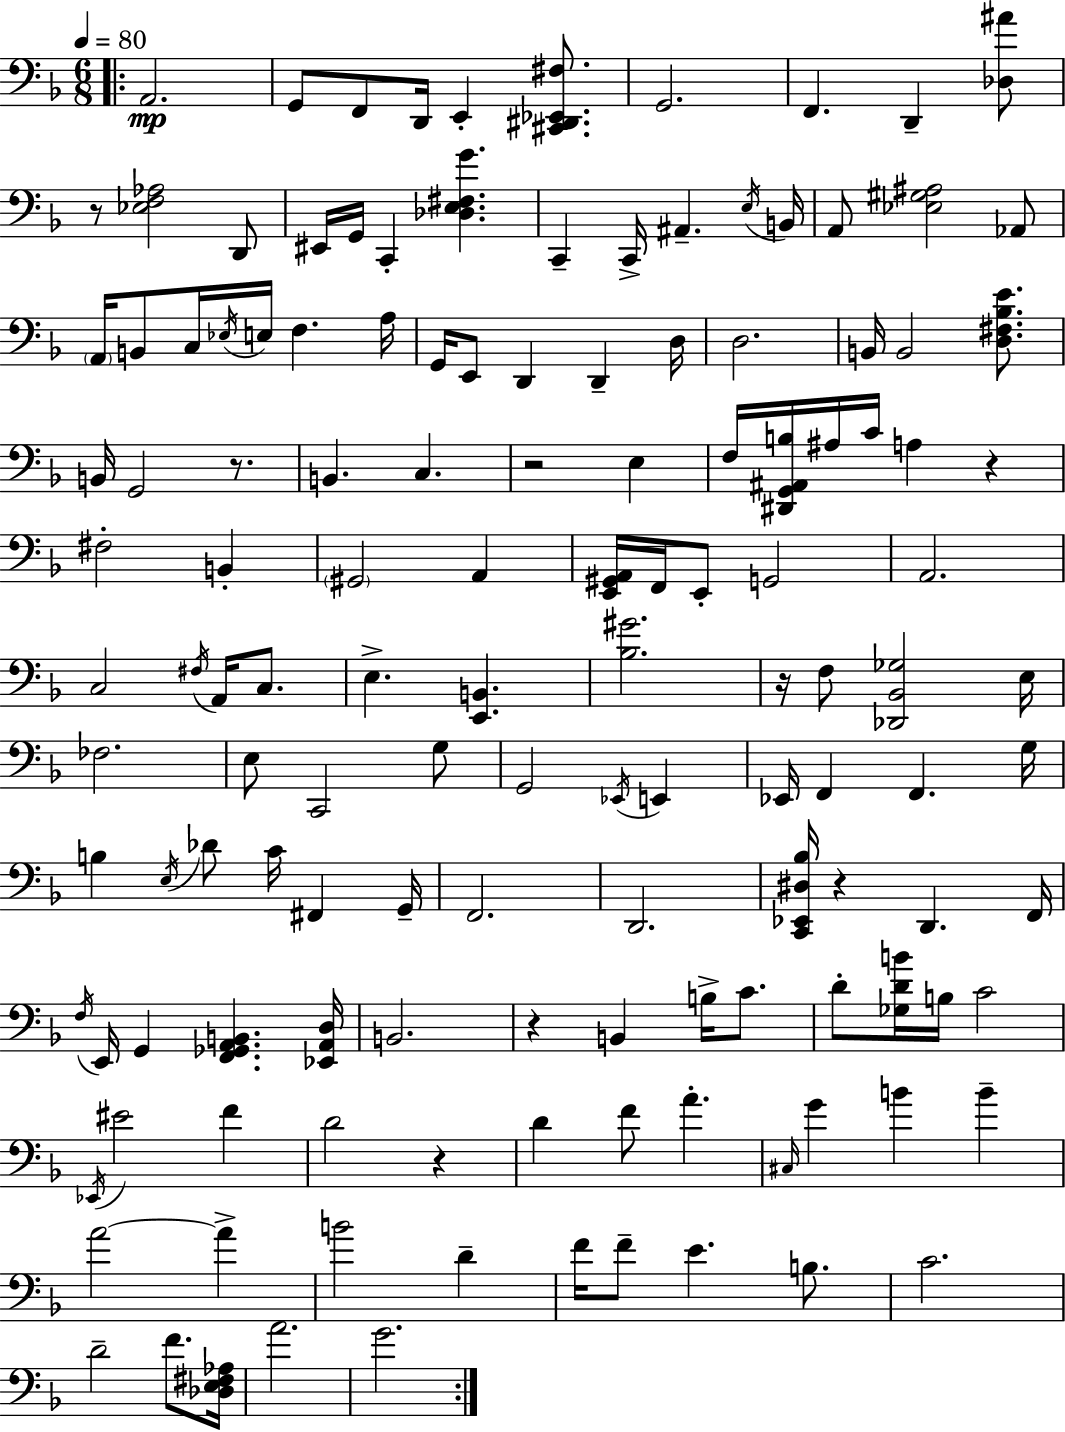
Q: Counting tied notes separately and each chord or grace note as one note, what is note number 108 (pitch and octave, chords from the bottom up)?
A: D4